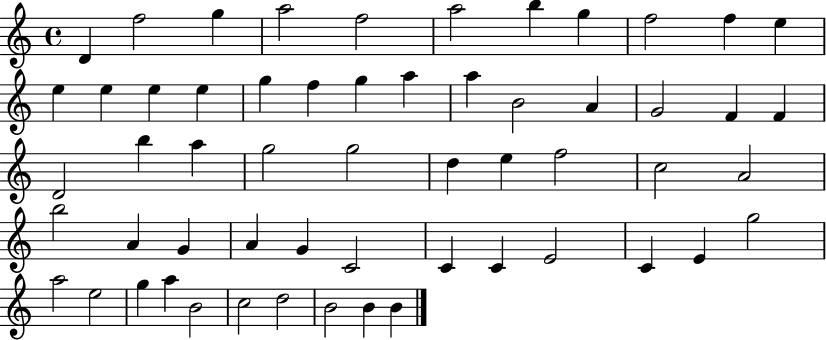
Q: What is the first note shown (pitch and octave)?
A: D4